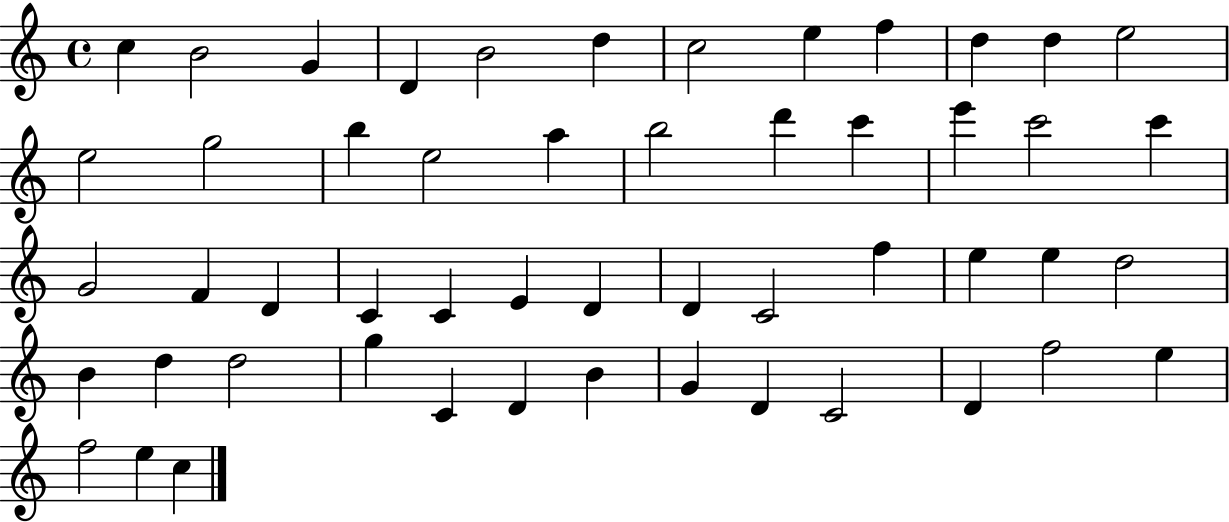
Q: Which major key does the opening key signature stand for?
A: C major